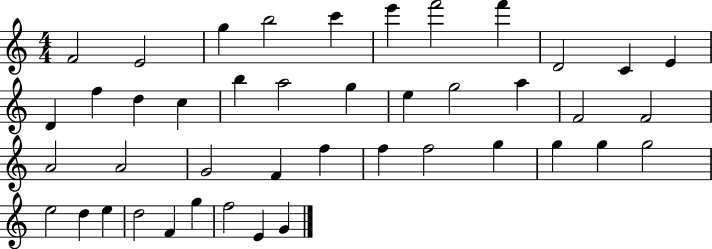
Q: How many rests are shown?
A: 0